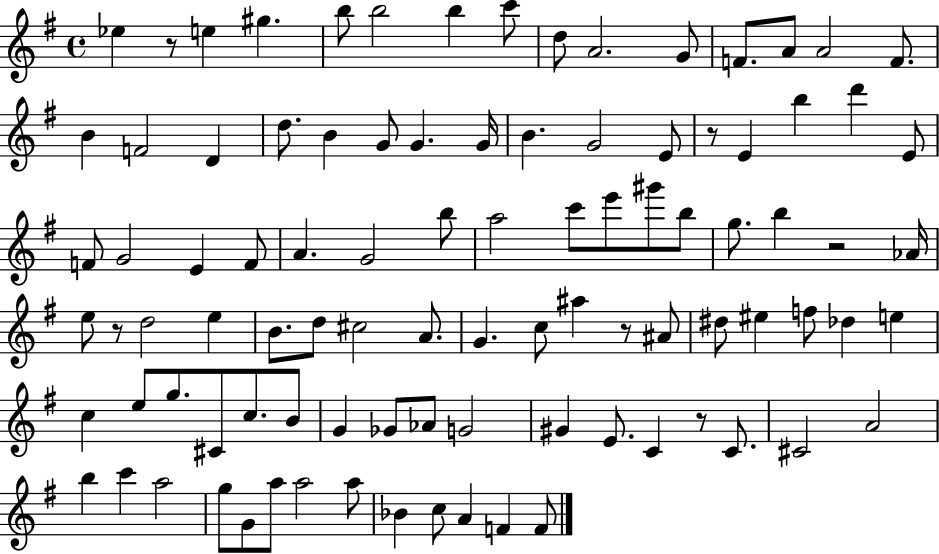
{
  \clef treble
  \time 4/4
  \defaultTimeSignature
  \key g \major
  ees''4 r8 e''4 gis''4. | b''8 b''2 b''4 c'''8 | d''8 a'2. g'8 | f'8. a'8 a'2 f'8. | \break b'4 f'2 d'4 | d''8. b'4 g'8 g'4. g'16 | b'4. g'2 e'8 | r8 e'4 b''4 d'''4 e'8 | \break f'8 g'2 e'4 f'8 | a'4. g'2 b''8 | a''2 c'''8 e'''8 gis'''8 b''8 | g''8. b''4 r2 aes'16 | \break e''8 r8 d''2 e''4 | b'8. d''8 cis''2 a'8. | g'4. c''8 ais''4 r8 ais'8 | dis''8 eis''4 f''8 des''4 e''4 | \break c''4 e''8 g''8. cis'8 c''8. b'8 | g'4 ges'8 aes'8 g'2 | gis'4 e'8. c'4 r8 c'8. | cis'2 a'2 | \break b''4 c'''4 a''2 | g''8 g'8 a''8 a''2 a''8 | bes'4 c''8 a'4 f'4 f'8 | \bar "|."
}